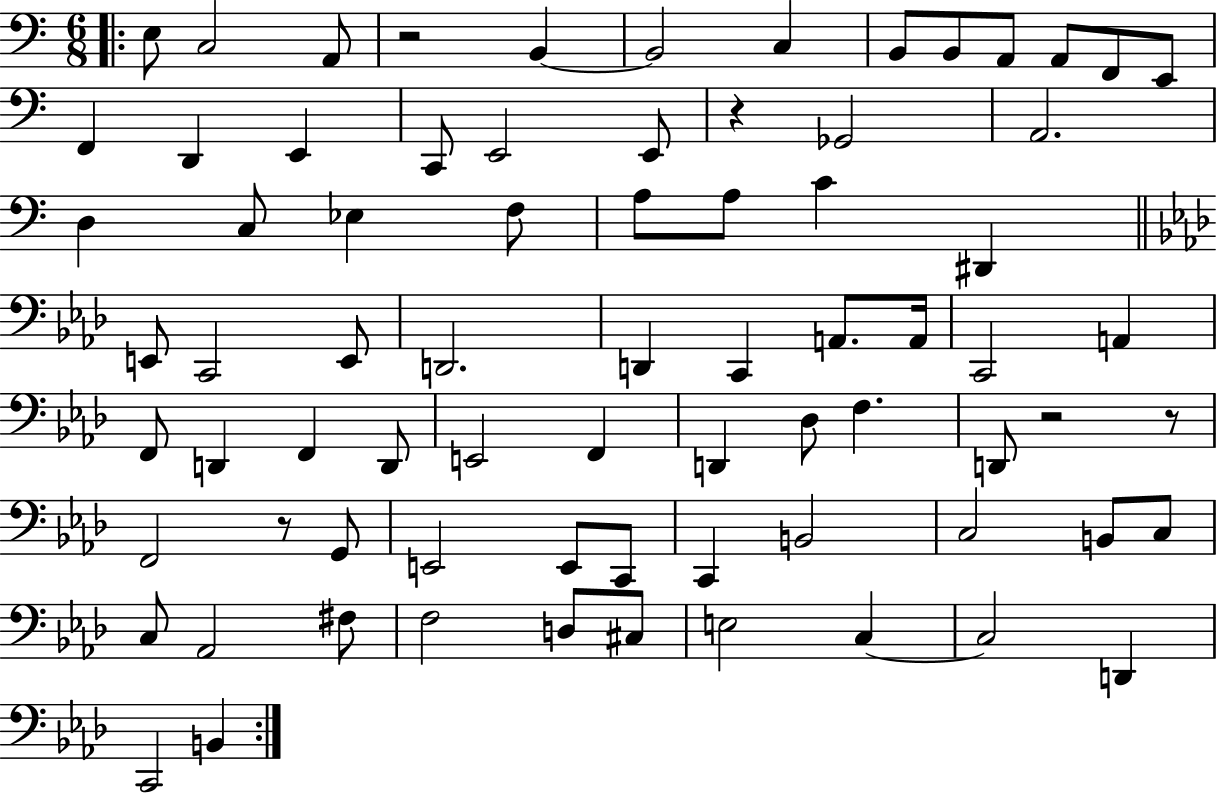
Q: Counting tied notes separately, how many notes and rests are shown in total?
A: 75